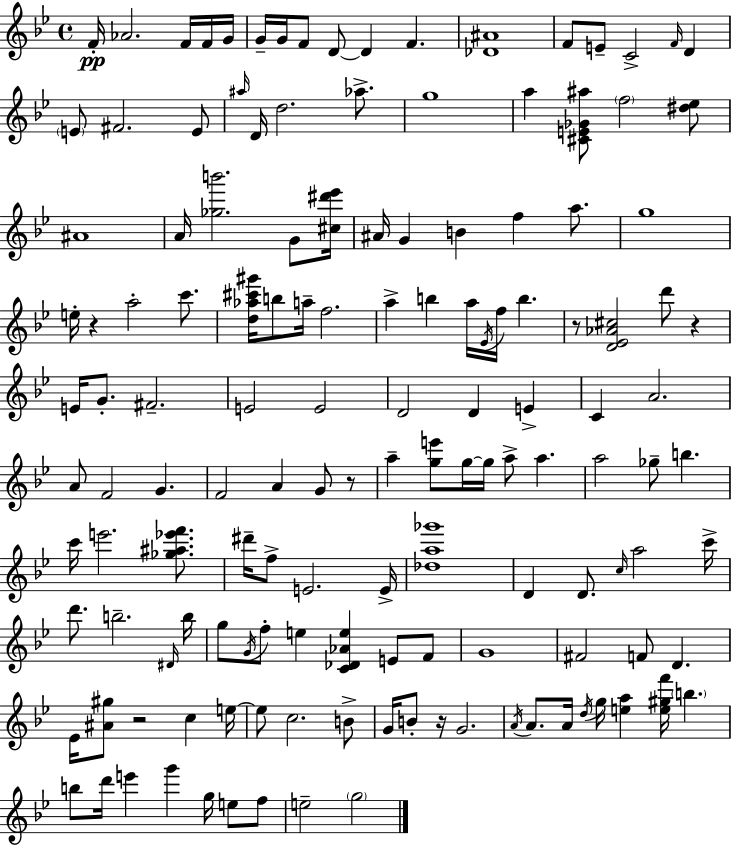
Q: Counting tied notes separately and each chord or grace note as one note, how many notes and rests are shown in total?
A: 141